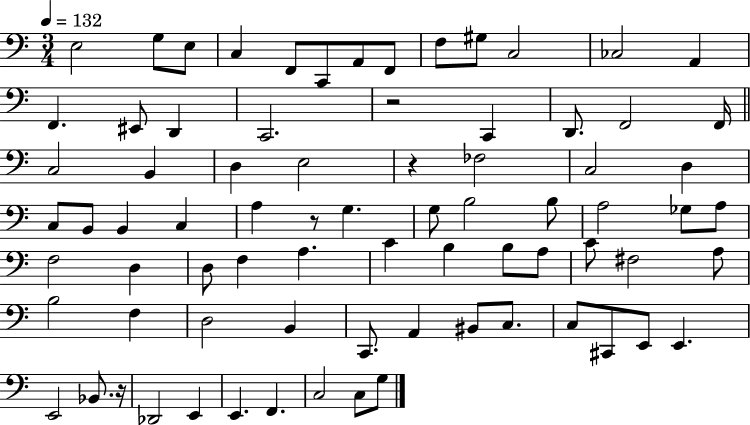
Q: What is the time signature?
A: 3/4